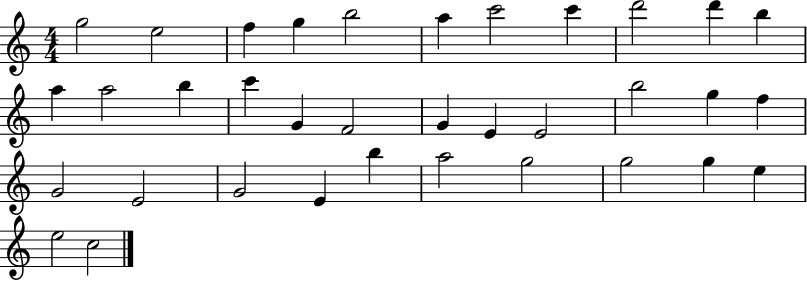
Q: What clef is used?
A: treble